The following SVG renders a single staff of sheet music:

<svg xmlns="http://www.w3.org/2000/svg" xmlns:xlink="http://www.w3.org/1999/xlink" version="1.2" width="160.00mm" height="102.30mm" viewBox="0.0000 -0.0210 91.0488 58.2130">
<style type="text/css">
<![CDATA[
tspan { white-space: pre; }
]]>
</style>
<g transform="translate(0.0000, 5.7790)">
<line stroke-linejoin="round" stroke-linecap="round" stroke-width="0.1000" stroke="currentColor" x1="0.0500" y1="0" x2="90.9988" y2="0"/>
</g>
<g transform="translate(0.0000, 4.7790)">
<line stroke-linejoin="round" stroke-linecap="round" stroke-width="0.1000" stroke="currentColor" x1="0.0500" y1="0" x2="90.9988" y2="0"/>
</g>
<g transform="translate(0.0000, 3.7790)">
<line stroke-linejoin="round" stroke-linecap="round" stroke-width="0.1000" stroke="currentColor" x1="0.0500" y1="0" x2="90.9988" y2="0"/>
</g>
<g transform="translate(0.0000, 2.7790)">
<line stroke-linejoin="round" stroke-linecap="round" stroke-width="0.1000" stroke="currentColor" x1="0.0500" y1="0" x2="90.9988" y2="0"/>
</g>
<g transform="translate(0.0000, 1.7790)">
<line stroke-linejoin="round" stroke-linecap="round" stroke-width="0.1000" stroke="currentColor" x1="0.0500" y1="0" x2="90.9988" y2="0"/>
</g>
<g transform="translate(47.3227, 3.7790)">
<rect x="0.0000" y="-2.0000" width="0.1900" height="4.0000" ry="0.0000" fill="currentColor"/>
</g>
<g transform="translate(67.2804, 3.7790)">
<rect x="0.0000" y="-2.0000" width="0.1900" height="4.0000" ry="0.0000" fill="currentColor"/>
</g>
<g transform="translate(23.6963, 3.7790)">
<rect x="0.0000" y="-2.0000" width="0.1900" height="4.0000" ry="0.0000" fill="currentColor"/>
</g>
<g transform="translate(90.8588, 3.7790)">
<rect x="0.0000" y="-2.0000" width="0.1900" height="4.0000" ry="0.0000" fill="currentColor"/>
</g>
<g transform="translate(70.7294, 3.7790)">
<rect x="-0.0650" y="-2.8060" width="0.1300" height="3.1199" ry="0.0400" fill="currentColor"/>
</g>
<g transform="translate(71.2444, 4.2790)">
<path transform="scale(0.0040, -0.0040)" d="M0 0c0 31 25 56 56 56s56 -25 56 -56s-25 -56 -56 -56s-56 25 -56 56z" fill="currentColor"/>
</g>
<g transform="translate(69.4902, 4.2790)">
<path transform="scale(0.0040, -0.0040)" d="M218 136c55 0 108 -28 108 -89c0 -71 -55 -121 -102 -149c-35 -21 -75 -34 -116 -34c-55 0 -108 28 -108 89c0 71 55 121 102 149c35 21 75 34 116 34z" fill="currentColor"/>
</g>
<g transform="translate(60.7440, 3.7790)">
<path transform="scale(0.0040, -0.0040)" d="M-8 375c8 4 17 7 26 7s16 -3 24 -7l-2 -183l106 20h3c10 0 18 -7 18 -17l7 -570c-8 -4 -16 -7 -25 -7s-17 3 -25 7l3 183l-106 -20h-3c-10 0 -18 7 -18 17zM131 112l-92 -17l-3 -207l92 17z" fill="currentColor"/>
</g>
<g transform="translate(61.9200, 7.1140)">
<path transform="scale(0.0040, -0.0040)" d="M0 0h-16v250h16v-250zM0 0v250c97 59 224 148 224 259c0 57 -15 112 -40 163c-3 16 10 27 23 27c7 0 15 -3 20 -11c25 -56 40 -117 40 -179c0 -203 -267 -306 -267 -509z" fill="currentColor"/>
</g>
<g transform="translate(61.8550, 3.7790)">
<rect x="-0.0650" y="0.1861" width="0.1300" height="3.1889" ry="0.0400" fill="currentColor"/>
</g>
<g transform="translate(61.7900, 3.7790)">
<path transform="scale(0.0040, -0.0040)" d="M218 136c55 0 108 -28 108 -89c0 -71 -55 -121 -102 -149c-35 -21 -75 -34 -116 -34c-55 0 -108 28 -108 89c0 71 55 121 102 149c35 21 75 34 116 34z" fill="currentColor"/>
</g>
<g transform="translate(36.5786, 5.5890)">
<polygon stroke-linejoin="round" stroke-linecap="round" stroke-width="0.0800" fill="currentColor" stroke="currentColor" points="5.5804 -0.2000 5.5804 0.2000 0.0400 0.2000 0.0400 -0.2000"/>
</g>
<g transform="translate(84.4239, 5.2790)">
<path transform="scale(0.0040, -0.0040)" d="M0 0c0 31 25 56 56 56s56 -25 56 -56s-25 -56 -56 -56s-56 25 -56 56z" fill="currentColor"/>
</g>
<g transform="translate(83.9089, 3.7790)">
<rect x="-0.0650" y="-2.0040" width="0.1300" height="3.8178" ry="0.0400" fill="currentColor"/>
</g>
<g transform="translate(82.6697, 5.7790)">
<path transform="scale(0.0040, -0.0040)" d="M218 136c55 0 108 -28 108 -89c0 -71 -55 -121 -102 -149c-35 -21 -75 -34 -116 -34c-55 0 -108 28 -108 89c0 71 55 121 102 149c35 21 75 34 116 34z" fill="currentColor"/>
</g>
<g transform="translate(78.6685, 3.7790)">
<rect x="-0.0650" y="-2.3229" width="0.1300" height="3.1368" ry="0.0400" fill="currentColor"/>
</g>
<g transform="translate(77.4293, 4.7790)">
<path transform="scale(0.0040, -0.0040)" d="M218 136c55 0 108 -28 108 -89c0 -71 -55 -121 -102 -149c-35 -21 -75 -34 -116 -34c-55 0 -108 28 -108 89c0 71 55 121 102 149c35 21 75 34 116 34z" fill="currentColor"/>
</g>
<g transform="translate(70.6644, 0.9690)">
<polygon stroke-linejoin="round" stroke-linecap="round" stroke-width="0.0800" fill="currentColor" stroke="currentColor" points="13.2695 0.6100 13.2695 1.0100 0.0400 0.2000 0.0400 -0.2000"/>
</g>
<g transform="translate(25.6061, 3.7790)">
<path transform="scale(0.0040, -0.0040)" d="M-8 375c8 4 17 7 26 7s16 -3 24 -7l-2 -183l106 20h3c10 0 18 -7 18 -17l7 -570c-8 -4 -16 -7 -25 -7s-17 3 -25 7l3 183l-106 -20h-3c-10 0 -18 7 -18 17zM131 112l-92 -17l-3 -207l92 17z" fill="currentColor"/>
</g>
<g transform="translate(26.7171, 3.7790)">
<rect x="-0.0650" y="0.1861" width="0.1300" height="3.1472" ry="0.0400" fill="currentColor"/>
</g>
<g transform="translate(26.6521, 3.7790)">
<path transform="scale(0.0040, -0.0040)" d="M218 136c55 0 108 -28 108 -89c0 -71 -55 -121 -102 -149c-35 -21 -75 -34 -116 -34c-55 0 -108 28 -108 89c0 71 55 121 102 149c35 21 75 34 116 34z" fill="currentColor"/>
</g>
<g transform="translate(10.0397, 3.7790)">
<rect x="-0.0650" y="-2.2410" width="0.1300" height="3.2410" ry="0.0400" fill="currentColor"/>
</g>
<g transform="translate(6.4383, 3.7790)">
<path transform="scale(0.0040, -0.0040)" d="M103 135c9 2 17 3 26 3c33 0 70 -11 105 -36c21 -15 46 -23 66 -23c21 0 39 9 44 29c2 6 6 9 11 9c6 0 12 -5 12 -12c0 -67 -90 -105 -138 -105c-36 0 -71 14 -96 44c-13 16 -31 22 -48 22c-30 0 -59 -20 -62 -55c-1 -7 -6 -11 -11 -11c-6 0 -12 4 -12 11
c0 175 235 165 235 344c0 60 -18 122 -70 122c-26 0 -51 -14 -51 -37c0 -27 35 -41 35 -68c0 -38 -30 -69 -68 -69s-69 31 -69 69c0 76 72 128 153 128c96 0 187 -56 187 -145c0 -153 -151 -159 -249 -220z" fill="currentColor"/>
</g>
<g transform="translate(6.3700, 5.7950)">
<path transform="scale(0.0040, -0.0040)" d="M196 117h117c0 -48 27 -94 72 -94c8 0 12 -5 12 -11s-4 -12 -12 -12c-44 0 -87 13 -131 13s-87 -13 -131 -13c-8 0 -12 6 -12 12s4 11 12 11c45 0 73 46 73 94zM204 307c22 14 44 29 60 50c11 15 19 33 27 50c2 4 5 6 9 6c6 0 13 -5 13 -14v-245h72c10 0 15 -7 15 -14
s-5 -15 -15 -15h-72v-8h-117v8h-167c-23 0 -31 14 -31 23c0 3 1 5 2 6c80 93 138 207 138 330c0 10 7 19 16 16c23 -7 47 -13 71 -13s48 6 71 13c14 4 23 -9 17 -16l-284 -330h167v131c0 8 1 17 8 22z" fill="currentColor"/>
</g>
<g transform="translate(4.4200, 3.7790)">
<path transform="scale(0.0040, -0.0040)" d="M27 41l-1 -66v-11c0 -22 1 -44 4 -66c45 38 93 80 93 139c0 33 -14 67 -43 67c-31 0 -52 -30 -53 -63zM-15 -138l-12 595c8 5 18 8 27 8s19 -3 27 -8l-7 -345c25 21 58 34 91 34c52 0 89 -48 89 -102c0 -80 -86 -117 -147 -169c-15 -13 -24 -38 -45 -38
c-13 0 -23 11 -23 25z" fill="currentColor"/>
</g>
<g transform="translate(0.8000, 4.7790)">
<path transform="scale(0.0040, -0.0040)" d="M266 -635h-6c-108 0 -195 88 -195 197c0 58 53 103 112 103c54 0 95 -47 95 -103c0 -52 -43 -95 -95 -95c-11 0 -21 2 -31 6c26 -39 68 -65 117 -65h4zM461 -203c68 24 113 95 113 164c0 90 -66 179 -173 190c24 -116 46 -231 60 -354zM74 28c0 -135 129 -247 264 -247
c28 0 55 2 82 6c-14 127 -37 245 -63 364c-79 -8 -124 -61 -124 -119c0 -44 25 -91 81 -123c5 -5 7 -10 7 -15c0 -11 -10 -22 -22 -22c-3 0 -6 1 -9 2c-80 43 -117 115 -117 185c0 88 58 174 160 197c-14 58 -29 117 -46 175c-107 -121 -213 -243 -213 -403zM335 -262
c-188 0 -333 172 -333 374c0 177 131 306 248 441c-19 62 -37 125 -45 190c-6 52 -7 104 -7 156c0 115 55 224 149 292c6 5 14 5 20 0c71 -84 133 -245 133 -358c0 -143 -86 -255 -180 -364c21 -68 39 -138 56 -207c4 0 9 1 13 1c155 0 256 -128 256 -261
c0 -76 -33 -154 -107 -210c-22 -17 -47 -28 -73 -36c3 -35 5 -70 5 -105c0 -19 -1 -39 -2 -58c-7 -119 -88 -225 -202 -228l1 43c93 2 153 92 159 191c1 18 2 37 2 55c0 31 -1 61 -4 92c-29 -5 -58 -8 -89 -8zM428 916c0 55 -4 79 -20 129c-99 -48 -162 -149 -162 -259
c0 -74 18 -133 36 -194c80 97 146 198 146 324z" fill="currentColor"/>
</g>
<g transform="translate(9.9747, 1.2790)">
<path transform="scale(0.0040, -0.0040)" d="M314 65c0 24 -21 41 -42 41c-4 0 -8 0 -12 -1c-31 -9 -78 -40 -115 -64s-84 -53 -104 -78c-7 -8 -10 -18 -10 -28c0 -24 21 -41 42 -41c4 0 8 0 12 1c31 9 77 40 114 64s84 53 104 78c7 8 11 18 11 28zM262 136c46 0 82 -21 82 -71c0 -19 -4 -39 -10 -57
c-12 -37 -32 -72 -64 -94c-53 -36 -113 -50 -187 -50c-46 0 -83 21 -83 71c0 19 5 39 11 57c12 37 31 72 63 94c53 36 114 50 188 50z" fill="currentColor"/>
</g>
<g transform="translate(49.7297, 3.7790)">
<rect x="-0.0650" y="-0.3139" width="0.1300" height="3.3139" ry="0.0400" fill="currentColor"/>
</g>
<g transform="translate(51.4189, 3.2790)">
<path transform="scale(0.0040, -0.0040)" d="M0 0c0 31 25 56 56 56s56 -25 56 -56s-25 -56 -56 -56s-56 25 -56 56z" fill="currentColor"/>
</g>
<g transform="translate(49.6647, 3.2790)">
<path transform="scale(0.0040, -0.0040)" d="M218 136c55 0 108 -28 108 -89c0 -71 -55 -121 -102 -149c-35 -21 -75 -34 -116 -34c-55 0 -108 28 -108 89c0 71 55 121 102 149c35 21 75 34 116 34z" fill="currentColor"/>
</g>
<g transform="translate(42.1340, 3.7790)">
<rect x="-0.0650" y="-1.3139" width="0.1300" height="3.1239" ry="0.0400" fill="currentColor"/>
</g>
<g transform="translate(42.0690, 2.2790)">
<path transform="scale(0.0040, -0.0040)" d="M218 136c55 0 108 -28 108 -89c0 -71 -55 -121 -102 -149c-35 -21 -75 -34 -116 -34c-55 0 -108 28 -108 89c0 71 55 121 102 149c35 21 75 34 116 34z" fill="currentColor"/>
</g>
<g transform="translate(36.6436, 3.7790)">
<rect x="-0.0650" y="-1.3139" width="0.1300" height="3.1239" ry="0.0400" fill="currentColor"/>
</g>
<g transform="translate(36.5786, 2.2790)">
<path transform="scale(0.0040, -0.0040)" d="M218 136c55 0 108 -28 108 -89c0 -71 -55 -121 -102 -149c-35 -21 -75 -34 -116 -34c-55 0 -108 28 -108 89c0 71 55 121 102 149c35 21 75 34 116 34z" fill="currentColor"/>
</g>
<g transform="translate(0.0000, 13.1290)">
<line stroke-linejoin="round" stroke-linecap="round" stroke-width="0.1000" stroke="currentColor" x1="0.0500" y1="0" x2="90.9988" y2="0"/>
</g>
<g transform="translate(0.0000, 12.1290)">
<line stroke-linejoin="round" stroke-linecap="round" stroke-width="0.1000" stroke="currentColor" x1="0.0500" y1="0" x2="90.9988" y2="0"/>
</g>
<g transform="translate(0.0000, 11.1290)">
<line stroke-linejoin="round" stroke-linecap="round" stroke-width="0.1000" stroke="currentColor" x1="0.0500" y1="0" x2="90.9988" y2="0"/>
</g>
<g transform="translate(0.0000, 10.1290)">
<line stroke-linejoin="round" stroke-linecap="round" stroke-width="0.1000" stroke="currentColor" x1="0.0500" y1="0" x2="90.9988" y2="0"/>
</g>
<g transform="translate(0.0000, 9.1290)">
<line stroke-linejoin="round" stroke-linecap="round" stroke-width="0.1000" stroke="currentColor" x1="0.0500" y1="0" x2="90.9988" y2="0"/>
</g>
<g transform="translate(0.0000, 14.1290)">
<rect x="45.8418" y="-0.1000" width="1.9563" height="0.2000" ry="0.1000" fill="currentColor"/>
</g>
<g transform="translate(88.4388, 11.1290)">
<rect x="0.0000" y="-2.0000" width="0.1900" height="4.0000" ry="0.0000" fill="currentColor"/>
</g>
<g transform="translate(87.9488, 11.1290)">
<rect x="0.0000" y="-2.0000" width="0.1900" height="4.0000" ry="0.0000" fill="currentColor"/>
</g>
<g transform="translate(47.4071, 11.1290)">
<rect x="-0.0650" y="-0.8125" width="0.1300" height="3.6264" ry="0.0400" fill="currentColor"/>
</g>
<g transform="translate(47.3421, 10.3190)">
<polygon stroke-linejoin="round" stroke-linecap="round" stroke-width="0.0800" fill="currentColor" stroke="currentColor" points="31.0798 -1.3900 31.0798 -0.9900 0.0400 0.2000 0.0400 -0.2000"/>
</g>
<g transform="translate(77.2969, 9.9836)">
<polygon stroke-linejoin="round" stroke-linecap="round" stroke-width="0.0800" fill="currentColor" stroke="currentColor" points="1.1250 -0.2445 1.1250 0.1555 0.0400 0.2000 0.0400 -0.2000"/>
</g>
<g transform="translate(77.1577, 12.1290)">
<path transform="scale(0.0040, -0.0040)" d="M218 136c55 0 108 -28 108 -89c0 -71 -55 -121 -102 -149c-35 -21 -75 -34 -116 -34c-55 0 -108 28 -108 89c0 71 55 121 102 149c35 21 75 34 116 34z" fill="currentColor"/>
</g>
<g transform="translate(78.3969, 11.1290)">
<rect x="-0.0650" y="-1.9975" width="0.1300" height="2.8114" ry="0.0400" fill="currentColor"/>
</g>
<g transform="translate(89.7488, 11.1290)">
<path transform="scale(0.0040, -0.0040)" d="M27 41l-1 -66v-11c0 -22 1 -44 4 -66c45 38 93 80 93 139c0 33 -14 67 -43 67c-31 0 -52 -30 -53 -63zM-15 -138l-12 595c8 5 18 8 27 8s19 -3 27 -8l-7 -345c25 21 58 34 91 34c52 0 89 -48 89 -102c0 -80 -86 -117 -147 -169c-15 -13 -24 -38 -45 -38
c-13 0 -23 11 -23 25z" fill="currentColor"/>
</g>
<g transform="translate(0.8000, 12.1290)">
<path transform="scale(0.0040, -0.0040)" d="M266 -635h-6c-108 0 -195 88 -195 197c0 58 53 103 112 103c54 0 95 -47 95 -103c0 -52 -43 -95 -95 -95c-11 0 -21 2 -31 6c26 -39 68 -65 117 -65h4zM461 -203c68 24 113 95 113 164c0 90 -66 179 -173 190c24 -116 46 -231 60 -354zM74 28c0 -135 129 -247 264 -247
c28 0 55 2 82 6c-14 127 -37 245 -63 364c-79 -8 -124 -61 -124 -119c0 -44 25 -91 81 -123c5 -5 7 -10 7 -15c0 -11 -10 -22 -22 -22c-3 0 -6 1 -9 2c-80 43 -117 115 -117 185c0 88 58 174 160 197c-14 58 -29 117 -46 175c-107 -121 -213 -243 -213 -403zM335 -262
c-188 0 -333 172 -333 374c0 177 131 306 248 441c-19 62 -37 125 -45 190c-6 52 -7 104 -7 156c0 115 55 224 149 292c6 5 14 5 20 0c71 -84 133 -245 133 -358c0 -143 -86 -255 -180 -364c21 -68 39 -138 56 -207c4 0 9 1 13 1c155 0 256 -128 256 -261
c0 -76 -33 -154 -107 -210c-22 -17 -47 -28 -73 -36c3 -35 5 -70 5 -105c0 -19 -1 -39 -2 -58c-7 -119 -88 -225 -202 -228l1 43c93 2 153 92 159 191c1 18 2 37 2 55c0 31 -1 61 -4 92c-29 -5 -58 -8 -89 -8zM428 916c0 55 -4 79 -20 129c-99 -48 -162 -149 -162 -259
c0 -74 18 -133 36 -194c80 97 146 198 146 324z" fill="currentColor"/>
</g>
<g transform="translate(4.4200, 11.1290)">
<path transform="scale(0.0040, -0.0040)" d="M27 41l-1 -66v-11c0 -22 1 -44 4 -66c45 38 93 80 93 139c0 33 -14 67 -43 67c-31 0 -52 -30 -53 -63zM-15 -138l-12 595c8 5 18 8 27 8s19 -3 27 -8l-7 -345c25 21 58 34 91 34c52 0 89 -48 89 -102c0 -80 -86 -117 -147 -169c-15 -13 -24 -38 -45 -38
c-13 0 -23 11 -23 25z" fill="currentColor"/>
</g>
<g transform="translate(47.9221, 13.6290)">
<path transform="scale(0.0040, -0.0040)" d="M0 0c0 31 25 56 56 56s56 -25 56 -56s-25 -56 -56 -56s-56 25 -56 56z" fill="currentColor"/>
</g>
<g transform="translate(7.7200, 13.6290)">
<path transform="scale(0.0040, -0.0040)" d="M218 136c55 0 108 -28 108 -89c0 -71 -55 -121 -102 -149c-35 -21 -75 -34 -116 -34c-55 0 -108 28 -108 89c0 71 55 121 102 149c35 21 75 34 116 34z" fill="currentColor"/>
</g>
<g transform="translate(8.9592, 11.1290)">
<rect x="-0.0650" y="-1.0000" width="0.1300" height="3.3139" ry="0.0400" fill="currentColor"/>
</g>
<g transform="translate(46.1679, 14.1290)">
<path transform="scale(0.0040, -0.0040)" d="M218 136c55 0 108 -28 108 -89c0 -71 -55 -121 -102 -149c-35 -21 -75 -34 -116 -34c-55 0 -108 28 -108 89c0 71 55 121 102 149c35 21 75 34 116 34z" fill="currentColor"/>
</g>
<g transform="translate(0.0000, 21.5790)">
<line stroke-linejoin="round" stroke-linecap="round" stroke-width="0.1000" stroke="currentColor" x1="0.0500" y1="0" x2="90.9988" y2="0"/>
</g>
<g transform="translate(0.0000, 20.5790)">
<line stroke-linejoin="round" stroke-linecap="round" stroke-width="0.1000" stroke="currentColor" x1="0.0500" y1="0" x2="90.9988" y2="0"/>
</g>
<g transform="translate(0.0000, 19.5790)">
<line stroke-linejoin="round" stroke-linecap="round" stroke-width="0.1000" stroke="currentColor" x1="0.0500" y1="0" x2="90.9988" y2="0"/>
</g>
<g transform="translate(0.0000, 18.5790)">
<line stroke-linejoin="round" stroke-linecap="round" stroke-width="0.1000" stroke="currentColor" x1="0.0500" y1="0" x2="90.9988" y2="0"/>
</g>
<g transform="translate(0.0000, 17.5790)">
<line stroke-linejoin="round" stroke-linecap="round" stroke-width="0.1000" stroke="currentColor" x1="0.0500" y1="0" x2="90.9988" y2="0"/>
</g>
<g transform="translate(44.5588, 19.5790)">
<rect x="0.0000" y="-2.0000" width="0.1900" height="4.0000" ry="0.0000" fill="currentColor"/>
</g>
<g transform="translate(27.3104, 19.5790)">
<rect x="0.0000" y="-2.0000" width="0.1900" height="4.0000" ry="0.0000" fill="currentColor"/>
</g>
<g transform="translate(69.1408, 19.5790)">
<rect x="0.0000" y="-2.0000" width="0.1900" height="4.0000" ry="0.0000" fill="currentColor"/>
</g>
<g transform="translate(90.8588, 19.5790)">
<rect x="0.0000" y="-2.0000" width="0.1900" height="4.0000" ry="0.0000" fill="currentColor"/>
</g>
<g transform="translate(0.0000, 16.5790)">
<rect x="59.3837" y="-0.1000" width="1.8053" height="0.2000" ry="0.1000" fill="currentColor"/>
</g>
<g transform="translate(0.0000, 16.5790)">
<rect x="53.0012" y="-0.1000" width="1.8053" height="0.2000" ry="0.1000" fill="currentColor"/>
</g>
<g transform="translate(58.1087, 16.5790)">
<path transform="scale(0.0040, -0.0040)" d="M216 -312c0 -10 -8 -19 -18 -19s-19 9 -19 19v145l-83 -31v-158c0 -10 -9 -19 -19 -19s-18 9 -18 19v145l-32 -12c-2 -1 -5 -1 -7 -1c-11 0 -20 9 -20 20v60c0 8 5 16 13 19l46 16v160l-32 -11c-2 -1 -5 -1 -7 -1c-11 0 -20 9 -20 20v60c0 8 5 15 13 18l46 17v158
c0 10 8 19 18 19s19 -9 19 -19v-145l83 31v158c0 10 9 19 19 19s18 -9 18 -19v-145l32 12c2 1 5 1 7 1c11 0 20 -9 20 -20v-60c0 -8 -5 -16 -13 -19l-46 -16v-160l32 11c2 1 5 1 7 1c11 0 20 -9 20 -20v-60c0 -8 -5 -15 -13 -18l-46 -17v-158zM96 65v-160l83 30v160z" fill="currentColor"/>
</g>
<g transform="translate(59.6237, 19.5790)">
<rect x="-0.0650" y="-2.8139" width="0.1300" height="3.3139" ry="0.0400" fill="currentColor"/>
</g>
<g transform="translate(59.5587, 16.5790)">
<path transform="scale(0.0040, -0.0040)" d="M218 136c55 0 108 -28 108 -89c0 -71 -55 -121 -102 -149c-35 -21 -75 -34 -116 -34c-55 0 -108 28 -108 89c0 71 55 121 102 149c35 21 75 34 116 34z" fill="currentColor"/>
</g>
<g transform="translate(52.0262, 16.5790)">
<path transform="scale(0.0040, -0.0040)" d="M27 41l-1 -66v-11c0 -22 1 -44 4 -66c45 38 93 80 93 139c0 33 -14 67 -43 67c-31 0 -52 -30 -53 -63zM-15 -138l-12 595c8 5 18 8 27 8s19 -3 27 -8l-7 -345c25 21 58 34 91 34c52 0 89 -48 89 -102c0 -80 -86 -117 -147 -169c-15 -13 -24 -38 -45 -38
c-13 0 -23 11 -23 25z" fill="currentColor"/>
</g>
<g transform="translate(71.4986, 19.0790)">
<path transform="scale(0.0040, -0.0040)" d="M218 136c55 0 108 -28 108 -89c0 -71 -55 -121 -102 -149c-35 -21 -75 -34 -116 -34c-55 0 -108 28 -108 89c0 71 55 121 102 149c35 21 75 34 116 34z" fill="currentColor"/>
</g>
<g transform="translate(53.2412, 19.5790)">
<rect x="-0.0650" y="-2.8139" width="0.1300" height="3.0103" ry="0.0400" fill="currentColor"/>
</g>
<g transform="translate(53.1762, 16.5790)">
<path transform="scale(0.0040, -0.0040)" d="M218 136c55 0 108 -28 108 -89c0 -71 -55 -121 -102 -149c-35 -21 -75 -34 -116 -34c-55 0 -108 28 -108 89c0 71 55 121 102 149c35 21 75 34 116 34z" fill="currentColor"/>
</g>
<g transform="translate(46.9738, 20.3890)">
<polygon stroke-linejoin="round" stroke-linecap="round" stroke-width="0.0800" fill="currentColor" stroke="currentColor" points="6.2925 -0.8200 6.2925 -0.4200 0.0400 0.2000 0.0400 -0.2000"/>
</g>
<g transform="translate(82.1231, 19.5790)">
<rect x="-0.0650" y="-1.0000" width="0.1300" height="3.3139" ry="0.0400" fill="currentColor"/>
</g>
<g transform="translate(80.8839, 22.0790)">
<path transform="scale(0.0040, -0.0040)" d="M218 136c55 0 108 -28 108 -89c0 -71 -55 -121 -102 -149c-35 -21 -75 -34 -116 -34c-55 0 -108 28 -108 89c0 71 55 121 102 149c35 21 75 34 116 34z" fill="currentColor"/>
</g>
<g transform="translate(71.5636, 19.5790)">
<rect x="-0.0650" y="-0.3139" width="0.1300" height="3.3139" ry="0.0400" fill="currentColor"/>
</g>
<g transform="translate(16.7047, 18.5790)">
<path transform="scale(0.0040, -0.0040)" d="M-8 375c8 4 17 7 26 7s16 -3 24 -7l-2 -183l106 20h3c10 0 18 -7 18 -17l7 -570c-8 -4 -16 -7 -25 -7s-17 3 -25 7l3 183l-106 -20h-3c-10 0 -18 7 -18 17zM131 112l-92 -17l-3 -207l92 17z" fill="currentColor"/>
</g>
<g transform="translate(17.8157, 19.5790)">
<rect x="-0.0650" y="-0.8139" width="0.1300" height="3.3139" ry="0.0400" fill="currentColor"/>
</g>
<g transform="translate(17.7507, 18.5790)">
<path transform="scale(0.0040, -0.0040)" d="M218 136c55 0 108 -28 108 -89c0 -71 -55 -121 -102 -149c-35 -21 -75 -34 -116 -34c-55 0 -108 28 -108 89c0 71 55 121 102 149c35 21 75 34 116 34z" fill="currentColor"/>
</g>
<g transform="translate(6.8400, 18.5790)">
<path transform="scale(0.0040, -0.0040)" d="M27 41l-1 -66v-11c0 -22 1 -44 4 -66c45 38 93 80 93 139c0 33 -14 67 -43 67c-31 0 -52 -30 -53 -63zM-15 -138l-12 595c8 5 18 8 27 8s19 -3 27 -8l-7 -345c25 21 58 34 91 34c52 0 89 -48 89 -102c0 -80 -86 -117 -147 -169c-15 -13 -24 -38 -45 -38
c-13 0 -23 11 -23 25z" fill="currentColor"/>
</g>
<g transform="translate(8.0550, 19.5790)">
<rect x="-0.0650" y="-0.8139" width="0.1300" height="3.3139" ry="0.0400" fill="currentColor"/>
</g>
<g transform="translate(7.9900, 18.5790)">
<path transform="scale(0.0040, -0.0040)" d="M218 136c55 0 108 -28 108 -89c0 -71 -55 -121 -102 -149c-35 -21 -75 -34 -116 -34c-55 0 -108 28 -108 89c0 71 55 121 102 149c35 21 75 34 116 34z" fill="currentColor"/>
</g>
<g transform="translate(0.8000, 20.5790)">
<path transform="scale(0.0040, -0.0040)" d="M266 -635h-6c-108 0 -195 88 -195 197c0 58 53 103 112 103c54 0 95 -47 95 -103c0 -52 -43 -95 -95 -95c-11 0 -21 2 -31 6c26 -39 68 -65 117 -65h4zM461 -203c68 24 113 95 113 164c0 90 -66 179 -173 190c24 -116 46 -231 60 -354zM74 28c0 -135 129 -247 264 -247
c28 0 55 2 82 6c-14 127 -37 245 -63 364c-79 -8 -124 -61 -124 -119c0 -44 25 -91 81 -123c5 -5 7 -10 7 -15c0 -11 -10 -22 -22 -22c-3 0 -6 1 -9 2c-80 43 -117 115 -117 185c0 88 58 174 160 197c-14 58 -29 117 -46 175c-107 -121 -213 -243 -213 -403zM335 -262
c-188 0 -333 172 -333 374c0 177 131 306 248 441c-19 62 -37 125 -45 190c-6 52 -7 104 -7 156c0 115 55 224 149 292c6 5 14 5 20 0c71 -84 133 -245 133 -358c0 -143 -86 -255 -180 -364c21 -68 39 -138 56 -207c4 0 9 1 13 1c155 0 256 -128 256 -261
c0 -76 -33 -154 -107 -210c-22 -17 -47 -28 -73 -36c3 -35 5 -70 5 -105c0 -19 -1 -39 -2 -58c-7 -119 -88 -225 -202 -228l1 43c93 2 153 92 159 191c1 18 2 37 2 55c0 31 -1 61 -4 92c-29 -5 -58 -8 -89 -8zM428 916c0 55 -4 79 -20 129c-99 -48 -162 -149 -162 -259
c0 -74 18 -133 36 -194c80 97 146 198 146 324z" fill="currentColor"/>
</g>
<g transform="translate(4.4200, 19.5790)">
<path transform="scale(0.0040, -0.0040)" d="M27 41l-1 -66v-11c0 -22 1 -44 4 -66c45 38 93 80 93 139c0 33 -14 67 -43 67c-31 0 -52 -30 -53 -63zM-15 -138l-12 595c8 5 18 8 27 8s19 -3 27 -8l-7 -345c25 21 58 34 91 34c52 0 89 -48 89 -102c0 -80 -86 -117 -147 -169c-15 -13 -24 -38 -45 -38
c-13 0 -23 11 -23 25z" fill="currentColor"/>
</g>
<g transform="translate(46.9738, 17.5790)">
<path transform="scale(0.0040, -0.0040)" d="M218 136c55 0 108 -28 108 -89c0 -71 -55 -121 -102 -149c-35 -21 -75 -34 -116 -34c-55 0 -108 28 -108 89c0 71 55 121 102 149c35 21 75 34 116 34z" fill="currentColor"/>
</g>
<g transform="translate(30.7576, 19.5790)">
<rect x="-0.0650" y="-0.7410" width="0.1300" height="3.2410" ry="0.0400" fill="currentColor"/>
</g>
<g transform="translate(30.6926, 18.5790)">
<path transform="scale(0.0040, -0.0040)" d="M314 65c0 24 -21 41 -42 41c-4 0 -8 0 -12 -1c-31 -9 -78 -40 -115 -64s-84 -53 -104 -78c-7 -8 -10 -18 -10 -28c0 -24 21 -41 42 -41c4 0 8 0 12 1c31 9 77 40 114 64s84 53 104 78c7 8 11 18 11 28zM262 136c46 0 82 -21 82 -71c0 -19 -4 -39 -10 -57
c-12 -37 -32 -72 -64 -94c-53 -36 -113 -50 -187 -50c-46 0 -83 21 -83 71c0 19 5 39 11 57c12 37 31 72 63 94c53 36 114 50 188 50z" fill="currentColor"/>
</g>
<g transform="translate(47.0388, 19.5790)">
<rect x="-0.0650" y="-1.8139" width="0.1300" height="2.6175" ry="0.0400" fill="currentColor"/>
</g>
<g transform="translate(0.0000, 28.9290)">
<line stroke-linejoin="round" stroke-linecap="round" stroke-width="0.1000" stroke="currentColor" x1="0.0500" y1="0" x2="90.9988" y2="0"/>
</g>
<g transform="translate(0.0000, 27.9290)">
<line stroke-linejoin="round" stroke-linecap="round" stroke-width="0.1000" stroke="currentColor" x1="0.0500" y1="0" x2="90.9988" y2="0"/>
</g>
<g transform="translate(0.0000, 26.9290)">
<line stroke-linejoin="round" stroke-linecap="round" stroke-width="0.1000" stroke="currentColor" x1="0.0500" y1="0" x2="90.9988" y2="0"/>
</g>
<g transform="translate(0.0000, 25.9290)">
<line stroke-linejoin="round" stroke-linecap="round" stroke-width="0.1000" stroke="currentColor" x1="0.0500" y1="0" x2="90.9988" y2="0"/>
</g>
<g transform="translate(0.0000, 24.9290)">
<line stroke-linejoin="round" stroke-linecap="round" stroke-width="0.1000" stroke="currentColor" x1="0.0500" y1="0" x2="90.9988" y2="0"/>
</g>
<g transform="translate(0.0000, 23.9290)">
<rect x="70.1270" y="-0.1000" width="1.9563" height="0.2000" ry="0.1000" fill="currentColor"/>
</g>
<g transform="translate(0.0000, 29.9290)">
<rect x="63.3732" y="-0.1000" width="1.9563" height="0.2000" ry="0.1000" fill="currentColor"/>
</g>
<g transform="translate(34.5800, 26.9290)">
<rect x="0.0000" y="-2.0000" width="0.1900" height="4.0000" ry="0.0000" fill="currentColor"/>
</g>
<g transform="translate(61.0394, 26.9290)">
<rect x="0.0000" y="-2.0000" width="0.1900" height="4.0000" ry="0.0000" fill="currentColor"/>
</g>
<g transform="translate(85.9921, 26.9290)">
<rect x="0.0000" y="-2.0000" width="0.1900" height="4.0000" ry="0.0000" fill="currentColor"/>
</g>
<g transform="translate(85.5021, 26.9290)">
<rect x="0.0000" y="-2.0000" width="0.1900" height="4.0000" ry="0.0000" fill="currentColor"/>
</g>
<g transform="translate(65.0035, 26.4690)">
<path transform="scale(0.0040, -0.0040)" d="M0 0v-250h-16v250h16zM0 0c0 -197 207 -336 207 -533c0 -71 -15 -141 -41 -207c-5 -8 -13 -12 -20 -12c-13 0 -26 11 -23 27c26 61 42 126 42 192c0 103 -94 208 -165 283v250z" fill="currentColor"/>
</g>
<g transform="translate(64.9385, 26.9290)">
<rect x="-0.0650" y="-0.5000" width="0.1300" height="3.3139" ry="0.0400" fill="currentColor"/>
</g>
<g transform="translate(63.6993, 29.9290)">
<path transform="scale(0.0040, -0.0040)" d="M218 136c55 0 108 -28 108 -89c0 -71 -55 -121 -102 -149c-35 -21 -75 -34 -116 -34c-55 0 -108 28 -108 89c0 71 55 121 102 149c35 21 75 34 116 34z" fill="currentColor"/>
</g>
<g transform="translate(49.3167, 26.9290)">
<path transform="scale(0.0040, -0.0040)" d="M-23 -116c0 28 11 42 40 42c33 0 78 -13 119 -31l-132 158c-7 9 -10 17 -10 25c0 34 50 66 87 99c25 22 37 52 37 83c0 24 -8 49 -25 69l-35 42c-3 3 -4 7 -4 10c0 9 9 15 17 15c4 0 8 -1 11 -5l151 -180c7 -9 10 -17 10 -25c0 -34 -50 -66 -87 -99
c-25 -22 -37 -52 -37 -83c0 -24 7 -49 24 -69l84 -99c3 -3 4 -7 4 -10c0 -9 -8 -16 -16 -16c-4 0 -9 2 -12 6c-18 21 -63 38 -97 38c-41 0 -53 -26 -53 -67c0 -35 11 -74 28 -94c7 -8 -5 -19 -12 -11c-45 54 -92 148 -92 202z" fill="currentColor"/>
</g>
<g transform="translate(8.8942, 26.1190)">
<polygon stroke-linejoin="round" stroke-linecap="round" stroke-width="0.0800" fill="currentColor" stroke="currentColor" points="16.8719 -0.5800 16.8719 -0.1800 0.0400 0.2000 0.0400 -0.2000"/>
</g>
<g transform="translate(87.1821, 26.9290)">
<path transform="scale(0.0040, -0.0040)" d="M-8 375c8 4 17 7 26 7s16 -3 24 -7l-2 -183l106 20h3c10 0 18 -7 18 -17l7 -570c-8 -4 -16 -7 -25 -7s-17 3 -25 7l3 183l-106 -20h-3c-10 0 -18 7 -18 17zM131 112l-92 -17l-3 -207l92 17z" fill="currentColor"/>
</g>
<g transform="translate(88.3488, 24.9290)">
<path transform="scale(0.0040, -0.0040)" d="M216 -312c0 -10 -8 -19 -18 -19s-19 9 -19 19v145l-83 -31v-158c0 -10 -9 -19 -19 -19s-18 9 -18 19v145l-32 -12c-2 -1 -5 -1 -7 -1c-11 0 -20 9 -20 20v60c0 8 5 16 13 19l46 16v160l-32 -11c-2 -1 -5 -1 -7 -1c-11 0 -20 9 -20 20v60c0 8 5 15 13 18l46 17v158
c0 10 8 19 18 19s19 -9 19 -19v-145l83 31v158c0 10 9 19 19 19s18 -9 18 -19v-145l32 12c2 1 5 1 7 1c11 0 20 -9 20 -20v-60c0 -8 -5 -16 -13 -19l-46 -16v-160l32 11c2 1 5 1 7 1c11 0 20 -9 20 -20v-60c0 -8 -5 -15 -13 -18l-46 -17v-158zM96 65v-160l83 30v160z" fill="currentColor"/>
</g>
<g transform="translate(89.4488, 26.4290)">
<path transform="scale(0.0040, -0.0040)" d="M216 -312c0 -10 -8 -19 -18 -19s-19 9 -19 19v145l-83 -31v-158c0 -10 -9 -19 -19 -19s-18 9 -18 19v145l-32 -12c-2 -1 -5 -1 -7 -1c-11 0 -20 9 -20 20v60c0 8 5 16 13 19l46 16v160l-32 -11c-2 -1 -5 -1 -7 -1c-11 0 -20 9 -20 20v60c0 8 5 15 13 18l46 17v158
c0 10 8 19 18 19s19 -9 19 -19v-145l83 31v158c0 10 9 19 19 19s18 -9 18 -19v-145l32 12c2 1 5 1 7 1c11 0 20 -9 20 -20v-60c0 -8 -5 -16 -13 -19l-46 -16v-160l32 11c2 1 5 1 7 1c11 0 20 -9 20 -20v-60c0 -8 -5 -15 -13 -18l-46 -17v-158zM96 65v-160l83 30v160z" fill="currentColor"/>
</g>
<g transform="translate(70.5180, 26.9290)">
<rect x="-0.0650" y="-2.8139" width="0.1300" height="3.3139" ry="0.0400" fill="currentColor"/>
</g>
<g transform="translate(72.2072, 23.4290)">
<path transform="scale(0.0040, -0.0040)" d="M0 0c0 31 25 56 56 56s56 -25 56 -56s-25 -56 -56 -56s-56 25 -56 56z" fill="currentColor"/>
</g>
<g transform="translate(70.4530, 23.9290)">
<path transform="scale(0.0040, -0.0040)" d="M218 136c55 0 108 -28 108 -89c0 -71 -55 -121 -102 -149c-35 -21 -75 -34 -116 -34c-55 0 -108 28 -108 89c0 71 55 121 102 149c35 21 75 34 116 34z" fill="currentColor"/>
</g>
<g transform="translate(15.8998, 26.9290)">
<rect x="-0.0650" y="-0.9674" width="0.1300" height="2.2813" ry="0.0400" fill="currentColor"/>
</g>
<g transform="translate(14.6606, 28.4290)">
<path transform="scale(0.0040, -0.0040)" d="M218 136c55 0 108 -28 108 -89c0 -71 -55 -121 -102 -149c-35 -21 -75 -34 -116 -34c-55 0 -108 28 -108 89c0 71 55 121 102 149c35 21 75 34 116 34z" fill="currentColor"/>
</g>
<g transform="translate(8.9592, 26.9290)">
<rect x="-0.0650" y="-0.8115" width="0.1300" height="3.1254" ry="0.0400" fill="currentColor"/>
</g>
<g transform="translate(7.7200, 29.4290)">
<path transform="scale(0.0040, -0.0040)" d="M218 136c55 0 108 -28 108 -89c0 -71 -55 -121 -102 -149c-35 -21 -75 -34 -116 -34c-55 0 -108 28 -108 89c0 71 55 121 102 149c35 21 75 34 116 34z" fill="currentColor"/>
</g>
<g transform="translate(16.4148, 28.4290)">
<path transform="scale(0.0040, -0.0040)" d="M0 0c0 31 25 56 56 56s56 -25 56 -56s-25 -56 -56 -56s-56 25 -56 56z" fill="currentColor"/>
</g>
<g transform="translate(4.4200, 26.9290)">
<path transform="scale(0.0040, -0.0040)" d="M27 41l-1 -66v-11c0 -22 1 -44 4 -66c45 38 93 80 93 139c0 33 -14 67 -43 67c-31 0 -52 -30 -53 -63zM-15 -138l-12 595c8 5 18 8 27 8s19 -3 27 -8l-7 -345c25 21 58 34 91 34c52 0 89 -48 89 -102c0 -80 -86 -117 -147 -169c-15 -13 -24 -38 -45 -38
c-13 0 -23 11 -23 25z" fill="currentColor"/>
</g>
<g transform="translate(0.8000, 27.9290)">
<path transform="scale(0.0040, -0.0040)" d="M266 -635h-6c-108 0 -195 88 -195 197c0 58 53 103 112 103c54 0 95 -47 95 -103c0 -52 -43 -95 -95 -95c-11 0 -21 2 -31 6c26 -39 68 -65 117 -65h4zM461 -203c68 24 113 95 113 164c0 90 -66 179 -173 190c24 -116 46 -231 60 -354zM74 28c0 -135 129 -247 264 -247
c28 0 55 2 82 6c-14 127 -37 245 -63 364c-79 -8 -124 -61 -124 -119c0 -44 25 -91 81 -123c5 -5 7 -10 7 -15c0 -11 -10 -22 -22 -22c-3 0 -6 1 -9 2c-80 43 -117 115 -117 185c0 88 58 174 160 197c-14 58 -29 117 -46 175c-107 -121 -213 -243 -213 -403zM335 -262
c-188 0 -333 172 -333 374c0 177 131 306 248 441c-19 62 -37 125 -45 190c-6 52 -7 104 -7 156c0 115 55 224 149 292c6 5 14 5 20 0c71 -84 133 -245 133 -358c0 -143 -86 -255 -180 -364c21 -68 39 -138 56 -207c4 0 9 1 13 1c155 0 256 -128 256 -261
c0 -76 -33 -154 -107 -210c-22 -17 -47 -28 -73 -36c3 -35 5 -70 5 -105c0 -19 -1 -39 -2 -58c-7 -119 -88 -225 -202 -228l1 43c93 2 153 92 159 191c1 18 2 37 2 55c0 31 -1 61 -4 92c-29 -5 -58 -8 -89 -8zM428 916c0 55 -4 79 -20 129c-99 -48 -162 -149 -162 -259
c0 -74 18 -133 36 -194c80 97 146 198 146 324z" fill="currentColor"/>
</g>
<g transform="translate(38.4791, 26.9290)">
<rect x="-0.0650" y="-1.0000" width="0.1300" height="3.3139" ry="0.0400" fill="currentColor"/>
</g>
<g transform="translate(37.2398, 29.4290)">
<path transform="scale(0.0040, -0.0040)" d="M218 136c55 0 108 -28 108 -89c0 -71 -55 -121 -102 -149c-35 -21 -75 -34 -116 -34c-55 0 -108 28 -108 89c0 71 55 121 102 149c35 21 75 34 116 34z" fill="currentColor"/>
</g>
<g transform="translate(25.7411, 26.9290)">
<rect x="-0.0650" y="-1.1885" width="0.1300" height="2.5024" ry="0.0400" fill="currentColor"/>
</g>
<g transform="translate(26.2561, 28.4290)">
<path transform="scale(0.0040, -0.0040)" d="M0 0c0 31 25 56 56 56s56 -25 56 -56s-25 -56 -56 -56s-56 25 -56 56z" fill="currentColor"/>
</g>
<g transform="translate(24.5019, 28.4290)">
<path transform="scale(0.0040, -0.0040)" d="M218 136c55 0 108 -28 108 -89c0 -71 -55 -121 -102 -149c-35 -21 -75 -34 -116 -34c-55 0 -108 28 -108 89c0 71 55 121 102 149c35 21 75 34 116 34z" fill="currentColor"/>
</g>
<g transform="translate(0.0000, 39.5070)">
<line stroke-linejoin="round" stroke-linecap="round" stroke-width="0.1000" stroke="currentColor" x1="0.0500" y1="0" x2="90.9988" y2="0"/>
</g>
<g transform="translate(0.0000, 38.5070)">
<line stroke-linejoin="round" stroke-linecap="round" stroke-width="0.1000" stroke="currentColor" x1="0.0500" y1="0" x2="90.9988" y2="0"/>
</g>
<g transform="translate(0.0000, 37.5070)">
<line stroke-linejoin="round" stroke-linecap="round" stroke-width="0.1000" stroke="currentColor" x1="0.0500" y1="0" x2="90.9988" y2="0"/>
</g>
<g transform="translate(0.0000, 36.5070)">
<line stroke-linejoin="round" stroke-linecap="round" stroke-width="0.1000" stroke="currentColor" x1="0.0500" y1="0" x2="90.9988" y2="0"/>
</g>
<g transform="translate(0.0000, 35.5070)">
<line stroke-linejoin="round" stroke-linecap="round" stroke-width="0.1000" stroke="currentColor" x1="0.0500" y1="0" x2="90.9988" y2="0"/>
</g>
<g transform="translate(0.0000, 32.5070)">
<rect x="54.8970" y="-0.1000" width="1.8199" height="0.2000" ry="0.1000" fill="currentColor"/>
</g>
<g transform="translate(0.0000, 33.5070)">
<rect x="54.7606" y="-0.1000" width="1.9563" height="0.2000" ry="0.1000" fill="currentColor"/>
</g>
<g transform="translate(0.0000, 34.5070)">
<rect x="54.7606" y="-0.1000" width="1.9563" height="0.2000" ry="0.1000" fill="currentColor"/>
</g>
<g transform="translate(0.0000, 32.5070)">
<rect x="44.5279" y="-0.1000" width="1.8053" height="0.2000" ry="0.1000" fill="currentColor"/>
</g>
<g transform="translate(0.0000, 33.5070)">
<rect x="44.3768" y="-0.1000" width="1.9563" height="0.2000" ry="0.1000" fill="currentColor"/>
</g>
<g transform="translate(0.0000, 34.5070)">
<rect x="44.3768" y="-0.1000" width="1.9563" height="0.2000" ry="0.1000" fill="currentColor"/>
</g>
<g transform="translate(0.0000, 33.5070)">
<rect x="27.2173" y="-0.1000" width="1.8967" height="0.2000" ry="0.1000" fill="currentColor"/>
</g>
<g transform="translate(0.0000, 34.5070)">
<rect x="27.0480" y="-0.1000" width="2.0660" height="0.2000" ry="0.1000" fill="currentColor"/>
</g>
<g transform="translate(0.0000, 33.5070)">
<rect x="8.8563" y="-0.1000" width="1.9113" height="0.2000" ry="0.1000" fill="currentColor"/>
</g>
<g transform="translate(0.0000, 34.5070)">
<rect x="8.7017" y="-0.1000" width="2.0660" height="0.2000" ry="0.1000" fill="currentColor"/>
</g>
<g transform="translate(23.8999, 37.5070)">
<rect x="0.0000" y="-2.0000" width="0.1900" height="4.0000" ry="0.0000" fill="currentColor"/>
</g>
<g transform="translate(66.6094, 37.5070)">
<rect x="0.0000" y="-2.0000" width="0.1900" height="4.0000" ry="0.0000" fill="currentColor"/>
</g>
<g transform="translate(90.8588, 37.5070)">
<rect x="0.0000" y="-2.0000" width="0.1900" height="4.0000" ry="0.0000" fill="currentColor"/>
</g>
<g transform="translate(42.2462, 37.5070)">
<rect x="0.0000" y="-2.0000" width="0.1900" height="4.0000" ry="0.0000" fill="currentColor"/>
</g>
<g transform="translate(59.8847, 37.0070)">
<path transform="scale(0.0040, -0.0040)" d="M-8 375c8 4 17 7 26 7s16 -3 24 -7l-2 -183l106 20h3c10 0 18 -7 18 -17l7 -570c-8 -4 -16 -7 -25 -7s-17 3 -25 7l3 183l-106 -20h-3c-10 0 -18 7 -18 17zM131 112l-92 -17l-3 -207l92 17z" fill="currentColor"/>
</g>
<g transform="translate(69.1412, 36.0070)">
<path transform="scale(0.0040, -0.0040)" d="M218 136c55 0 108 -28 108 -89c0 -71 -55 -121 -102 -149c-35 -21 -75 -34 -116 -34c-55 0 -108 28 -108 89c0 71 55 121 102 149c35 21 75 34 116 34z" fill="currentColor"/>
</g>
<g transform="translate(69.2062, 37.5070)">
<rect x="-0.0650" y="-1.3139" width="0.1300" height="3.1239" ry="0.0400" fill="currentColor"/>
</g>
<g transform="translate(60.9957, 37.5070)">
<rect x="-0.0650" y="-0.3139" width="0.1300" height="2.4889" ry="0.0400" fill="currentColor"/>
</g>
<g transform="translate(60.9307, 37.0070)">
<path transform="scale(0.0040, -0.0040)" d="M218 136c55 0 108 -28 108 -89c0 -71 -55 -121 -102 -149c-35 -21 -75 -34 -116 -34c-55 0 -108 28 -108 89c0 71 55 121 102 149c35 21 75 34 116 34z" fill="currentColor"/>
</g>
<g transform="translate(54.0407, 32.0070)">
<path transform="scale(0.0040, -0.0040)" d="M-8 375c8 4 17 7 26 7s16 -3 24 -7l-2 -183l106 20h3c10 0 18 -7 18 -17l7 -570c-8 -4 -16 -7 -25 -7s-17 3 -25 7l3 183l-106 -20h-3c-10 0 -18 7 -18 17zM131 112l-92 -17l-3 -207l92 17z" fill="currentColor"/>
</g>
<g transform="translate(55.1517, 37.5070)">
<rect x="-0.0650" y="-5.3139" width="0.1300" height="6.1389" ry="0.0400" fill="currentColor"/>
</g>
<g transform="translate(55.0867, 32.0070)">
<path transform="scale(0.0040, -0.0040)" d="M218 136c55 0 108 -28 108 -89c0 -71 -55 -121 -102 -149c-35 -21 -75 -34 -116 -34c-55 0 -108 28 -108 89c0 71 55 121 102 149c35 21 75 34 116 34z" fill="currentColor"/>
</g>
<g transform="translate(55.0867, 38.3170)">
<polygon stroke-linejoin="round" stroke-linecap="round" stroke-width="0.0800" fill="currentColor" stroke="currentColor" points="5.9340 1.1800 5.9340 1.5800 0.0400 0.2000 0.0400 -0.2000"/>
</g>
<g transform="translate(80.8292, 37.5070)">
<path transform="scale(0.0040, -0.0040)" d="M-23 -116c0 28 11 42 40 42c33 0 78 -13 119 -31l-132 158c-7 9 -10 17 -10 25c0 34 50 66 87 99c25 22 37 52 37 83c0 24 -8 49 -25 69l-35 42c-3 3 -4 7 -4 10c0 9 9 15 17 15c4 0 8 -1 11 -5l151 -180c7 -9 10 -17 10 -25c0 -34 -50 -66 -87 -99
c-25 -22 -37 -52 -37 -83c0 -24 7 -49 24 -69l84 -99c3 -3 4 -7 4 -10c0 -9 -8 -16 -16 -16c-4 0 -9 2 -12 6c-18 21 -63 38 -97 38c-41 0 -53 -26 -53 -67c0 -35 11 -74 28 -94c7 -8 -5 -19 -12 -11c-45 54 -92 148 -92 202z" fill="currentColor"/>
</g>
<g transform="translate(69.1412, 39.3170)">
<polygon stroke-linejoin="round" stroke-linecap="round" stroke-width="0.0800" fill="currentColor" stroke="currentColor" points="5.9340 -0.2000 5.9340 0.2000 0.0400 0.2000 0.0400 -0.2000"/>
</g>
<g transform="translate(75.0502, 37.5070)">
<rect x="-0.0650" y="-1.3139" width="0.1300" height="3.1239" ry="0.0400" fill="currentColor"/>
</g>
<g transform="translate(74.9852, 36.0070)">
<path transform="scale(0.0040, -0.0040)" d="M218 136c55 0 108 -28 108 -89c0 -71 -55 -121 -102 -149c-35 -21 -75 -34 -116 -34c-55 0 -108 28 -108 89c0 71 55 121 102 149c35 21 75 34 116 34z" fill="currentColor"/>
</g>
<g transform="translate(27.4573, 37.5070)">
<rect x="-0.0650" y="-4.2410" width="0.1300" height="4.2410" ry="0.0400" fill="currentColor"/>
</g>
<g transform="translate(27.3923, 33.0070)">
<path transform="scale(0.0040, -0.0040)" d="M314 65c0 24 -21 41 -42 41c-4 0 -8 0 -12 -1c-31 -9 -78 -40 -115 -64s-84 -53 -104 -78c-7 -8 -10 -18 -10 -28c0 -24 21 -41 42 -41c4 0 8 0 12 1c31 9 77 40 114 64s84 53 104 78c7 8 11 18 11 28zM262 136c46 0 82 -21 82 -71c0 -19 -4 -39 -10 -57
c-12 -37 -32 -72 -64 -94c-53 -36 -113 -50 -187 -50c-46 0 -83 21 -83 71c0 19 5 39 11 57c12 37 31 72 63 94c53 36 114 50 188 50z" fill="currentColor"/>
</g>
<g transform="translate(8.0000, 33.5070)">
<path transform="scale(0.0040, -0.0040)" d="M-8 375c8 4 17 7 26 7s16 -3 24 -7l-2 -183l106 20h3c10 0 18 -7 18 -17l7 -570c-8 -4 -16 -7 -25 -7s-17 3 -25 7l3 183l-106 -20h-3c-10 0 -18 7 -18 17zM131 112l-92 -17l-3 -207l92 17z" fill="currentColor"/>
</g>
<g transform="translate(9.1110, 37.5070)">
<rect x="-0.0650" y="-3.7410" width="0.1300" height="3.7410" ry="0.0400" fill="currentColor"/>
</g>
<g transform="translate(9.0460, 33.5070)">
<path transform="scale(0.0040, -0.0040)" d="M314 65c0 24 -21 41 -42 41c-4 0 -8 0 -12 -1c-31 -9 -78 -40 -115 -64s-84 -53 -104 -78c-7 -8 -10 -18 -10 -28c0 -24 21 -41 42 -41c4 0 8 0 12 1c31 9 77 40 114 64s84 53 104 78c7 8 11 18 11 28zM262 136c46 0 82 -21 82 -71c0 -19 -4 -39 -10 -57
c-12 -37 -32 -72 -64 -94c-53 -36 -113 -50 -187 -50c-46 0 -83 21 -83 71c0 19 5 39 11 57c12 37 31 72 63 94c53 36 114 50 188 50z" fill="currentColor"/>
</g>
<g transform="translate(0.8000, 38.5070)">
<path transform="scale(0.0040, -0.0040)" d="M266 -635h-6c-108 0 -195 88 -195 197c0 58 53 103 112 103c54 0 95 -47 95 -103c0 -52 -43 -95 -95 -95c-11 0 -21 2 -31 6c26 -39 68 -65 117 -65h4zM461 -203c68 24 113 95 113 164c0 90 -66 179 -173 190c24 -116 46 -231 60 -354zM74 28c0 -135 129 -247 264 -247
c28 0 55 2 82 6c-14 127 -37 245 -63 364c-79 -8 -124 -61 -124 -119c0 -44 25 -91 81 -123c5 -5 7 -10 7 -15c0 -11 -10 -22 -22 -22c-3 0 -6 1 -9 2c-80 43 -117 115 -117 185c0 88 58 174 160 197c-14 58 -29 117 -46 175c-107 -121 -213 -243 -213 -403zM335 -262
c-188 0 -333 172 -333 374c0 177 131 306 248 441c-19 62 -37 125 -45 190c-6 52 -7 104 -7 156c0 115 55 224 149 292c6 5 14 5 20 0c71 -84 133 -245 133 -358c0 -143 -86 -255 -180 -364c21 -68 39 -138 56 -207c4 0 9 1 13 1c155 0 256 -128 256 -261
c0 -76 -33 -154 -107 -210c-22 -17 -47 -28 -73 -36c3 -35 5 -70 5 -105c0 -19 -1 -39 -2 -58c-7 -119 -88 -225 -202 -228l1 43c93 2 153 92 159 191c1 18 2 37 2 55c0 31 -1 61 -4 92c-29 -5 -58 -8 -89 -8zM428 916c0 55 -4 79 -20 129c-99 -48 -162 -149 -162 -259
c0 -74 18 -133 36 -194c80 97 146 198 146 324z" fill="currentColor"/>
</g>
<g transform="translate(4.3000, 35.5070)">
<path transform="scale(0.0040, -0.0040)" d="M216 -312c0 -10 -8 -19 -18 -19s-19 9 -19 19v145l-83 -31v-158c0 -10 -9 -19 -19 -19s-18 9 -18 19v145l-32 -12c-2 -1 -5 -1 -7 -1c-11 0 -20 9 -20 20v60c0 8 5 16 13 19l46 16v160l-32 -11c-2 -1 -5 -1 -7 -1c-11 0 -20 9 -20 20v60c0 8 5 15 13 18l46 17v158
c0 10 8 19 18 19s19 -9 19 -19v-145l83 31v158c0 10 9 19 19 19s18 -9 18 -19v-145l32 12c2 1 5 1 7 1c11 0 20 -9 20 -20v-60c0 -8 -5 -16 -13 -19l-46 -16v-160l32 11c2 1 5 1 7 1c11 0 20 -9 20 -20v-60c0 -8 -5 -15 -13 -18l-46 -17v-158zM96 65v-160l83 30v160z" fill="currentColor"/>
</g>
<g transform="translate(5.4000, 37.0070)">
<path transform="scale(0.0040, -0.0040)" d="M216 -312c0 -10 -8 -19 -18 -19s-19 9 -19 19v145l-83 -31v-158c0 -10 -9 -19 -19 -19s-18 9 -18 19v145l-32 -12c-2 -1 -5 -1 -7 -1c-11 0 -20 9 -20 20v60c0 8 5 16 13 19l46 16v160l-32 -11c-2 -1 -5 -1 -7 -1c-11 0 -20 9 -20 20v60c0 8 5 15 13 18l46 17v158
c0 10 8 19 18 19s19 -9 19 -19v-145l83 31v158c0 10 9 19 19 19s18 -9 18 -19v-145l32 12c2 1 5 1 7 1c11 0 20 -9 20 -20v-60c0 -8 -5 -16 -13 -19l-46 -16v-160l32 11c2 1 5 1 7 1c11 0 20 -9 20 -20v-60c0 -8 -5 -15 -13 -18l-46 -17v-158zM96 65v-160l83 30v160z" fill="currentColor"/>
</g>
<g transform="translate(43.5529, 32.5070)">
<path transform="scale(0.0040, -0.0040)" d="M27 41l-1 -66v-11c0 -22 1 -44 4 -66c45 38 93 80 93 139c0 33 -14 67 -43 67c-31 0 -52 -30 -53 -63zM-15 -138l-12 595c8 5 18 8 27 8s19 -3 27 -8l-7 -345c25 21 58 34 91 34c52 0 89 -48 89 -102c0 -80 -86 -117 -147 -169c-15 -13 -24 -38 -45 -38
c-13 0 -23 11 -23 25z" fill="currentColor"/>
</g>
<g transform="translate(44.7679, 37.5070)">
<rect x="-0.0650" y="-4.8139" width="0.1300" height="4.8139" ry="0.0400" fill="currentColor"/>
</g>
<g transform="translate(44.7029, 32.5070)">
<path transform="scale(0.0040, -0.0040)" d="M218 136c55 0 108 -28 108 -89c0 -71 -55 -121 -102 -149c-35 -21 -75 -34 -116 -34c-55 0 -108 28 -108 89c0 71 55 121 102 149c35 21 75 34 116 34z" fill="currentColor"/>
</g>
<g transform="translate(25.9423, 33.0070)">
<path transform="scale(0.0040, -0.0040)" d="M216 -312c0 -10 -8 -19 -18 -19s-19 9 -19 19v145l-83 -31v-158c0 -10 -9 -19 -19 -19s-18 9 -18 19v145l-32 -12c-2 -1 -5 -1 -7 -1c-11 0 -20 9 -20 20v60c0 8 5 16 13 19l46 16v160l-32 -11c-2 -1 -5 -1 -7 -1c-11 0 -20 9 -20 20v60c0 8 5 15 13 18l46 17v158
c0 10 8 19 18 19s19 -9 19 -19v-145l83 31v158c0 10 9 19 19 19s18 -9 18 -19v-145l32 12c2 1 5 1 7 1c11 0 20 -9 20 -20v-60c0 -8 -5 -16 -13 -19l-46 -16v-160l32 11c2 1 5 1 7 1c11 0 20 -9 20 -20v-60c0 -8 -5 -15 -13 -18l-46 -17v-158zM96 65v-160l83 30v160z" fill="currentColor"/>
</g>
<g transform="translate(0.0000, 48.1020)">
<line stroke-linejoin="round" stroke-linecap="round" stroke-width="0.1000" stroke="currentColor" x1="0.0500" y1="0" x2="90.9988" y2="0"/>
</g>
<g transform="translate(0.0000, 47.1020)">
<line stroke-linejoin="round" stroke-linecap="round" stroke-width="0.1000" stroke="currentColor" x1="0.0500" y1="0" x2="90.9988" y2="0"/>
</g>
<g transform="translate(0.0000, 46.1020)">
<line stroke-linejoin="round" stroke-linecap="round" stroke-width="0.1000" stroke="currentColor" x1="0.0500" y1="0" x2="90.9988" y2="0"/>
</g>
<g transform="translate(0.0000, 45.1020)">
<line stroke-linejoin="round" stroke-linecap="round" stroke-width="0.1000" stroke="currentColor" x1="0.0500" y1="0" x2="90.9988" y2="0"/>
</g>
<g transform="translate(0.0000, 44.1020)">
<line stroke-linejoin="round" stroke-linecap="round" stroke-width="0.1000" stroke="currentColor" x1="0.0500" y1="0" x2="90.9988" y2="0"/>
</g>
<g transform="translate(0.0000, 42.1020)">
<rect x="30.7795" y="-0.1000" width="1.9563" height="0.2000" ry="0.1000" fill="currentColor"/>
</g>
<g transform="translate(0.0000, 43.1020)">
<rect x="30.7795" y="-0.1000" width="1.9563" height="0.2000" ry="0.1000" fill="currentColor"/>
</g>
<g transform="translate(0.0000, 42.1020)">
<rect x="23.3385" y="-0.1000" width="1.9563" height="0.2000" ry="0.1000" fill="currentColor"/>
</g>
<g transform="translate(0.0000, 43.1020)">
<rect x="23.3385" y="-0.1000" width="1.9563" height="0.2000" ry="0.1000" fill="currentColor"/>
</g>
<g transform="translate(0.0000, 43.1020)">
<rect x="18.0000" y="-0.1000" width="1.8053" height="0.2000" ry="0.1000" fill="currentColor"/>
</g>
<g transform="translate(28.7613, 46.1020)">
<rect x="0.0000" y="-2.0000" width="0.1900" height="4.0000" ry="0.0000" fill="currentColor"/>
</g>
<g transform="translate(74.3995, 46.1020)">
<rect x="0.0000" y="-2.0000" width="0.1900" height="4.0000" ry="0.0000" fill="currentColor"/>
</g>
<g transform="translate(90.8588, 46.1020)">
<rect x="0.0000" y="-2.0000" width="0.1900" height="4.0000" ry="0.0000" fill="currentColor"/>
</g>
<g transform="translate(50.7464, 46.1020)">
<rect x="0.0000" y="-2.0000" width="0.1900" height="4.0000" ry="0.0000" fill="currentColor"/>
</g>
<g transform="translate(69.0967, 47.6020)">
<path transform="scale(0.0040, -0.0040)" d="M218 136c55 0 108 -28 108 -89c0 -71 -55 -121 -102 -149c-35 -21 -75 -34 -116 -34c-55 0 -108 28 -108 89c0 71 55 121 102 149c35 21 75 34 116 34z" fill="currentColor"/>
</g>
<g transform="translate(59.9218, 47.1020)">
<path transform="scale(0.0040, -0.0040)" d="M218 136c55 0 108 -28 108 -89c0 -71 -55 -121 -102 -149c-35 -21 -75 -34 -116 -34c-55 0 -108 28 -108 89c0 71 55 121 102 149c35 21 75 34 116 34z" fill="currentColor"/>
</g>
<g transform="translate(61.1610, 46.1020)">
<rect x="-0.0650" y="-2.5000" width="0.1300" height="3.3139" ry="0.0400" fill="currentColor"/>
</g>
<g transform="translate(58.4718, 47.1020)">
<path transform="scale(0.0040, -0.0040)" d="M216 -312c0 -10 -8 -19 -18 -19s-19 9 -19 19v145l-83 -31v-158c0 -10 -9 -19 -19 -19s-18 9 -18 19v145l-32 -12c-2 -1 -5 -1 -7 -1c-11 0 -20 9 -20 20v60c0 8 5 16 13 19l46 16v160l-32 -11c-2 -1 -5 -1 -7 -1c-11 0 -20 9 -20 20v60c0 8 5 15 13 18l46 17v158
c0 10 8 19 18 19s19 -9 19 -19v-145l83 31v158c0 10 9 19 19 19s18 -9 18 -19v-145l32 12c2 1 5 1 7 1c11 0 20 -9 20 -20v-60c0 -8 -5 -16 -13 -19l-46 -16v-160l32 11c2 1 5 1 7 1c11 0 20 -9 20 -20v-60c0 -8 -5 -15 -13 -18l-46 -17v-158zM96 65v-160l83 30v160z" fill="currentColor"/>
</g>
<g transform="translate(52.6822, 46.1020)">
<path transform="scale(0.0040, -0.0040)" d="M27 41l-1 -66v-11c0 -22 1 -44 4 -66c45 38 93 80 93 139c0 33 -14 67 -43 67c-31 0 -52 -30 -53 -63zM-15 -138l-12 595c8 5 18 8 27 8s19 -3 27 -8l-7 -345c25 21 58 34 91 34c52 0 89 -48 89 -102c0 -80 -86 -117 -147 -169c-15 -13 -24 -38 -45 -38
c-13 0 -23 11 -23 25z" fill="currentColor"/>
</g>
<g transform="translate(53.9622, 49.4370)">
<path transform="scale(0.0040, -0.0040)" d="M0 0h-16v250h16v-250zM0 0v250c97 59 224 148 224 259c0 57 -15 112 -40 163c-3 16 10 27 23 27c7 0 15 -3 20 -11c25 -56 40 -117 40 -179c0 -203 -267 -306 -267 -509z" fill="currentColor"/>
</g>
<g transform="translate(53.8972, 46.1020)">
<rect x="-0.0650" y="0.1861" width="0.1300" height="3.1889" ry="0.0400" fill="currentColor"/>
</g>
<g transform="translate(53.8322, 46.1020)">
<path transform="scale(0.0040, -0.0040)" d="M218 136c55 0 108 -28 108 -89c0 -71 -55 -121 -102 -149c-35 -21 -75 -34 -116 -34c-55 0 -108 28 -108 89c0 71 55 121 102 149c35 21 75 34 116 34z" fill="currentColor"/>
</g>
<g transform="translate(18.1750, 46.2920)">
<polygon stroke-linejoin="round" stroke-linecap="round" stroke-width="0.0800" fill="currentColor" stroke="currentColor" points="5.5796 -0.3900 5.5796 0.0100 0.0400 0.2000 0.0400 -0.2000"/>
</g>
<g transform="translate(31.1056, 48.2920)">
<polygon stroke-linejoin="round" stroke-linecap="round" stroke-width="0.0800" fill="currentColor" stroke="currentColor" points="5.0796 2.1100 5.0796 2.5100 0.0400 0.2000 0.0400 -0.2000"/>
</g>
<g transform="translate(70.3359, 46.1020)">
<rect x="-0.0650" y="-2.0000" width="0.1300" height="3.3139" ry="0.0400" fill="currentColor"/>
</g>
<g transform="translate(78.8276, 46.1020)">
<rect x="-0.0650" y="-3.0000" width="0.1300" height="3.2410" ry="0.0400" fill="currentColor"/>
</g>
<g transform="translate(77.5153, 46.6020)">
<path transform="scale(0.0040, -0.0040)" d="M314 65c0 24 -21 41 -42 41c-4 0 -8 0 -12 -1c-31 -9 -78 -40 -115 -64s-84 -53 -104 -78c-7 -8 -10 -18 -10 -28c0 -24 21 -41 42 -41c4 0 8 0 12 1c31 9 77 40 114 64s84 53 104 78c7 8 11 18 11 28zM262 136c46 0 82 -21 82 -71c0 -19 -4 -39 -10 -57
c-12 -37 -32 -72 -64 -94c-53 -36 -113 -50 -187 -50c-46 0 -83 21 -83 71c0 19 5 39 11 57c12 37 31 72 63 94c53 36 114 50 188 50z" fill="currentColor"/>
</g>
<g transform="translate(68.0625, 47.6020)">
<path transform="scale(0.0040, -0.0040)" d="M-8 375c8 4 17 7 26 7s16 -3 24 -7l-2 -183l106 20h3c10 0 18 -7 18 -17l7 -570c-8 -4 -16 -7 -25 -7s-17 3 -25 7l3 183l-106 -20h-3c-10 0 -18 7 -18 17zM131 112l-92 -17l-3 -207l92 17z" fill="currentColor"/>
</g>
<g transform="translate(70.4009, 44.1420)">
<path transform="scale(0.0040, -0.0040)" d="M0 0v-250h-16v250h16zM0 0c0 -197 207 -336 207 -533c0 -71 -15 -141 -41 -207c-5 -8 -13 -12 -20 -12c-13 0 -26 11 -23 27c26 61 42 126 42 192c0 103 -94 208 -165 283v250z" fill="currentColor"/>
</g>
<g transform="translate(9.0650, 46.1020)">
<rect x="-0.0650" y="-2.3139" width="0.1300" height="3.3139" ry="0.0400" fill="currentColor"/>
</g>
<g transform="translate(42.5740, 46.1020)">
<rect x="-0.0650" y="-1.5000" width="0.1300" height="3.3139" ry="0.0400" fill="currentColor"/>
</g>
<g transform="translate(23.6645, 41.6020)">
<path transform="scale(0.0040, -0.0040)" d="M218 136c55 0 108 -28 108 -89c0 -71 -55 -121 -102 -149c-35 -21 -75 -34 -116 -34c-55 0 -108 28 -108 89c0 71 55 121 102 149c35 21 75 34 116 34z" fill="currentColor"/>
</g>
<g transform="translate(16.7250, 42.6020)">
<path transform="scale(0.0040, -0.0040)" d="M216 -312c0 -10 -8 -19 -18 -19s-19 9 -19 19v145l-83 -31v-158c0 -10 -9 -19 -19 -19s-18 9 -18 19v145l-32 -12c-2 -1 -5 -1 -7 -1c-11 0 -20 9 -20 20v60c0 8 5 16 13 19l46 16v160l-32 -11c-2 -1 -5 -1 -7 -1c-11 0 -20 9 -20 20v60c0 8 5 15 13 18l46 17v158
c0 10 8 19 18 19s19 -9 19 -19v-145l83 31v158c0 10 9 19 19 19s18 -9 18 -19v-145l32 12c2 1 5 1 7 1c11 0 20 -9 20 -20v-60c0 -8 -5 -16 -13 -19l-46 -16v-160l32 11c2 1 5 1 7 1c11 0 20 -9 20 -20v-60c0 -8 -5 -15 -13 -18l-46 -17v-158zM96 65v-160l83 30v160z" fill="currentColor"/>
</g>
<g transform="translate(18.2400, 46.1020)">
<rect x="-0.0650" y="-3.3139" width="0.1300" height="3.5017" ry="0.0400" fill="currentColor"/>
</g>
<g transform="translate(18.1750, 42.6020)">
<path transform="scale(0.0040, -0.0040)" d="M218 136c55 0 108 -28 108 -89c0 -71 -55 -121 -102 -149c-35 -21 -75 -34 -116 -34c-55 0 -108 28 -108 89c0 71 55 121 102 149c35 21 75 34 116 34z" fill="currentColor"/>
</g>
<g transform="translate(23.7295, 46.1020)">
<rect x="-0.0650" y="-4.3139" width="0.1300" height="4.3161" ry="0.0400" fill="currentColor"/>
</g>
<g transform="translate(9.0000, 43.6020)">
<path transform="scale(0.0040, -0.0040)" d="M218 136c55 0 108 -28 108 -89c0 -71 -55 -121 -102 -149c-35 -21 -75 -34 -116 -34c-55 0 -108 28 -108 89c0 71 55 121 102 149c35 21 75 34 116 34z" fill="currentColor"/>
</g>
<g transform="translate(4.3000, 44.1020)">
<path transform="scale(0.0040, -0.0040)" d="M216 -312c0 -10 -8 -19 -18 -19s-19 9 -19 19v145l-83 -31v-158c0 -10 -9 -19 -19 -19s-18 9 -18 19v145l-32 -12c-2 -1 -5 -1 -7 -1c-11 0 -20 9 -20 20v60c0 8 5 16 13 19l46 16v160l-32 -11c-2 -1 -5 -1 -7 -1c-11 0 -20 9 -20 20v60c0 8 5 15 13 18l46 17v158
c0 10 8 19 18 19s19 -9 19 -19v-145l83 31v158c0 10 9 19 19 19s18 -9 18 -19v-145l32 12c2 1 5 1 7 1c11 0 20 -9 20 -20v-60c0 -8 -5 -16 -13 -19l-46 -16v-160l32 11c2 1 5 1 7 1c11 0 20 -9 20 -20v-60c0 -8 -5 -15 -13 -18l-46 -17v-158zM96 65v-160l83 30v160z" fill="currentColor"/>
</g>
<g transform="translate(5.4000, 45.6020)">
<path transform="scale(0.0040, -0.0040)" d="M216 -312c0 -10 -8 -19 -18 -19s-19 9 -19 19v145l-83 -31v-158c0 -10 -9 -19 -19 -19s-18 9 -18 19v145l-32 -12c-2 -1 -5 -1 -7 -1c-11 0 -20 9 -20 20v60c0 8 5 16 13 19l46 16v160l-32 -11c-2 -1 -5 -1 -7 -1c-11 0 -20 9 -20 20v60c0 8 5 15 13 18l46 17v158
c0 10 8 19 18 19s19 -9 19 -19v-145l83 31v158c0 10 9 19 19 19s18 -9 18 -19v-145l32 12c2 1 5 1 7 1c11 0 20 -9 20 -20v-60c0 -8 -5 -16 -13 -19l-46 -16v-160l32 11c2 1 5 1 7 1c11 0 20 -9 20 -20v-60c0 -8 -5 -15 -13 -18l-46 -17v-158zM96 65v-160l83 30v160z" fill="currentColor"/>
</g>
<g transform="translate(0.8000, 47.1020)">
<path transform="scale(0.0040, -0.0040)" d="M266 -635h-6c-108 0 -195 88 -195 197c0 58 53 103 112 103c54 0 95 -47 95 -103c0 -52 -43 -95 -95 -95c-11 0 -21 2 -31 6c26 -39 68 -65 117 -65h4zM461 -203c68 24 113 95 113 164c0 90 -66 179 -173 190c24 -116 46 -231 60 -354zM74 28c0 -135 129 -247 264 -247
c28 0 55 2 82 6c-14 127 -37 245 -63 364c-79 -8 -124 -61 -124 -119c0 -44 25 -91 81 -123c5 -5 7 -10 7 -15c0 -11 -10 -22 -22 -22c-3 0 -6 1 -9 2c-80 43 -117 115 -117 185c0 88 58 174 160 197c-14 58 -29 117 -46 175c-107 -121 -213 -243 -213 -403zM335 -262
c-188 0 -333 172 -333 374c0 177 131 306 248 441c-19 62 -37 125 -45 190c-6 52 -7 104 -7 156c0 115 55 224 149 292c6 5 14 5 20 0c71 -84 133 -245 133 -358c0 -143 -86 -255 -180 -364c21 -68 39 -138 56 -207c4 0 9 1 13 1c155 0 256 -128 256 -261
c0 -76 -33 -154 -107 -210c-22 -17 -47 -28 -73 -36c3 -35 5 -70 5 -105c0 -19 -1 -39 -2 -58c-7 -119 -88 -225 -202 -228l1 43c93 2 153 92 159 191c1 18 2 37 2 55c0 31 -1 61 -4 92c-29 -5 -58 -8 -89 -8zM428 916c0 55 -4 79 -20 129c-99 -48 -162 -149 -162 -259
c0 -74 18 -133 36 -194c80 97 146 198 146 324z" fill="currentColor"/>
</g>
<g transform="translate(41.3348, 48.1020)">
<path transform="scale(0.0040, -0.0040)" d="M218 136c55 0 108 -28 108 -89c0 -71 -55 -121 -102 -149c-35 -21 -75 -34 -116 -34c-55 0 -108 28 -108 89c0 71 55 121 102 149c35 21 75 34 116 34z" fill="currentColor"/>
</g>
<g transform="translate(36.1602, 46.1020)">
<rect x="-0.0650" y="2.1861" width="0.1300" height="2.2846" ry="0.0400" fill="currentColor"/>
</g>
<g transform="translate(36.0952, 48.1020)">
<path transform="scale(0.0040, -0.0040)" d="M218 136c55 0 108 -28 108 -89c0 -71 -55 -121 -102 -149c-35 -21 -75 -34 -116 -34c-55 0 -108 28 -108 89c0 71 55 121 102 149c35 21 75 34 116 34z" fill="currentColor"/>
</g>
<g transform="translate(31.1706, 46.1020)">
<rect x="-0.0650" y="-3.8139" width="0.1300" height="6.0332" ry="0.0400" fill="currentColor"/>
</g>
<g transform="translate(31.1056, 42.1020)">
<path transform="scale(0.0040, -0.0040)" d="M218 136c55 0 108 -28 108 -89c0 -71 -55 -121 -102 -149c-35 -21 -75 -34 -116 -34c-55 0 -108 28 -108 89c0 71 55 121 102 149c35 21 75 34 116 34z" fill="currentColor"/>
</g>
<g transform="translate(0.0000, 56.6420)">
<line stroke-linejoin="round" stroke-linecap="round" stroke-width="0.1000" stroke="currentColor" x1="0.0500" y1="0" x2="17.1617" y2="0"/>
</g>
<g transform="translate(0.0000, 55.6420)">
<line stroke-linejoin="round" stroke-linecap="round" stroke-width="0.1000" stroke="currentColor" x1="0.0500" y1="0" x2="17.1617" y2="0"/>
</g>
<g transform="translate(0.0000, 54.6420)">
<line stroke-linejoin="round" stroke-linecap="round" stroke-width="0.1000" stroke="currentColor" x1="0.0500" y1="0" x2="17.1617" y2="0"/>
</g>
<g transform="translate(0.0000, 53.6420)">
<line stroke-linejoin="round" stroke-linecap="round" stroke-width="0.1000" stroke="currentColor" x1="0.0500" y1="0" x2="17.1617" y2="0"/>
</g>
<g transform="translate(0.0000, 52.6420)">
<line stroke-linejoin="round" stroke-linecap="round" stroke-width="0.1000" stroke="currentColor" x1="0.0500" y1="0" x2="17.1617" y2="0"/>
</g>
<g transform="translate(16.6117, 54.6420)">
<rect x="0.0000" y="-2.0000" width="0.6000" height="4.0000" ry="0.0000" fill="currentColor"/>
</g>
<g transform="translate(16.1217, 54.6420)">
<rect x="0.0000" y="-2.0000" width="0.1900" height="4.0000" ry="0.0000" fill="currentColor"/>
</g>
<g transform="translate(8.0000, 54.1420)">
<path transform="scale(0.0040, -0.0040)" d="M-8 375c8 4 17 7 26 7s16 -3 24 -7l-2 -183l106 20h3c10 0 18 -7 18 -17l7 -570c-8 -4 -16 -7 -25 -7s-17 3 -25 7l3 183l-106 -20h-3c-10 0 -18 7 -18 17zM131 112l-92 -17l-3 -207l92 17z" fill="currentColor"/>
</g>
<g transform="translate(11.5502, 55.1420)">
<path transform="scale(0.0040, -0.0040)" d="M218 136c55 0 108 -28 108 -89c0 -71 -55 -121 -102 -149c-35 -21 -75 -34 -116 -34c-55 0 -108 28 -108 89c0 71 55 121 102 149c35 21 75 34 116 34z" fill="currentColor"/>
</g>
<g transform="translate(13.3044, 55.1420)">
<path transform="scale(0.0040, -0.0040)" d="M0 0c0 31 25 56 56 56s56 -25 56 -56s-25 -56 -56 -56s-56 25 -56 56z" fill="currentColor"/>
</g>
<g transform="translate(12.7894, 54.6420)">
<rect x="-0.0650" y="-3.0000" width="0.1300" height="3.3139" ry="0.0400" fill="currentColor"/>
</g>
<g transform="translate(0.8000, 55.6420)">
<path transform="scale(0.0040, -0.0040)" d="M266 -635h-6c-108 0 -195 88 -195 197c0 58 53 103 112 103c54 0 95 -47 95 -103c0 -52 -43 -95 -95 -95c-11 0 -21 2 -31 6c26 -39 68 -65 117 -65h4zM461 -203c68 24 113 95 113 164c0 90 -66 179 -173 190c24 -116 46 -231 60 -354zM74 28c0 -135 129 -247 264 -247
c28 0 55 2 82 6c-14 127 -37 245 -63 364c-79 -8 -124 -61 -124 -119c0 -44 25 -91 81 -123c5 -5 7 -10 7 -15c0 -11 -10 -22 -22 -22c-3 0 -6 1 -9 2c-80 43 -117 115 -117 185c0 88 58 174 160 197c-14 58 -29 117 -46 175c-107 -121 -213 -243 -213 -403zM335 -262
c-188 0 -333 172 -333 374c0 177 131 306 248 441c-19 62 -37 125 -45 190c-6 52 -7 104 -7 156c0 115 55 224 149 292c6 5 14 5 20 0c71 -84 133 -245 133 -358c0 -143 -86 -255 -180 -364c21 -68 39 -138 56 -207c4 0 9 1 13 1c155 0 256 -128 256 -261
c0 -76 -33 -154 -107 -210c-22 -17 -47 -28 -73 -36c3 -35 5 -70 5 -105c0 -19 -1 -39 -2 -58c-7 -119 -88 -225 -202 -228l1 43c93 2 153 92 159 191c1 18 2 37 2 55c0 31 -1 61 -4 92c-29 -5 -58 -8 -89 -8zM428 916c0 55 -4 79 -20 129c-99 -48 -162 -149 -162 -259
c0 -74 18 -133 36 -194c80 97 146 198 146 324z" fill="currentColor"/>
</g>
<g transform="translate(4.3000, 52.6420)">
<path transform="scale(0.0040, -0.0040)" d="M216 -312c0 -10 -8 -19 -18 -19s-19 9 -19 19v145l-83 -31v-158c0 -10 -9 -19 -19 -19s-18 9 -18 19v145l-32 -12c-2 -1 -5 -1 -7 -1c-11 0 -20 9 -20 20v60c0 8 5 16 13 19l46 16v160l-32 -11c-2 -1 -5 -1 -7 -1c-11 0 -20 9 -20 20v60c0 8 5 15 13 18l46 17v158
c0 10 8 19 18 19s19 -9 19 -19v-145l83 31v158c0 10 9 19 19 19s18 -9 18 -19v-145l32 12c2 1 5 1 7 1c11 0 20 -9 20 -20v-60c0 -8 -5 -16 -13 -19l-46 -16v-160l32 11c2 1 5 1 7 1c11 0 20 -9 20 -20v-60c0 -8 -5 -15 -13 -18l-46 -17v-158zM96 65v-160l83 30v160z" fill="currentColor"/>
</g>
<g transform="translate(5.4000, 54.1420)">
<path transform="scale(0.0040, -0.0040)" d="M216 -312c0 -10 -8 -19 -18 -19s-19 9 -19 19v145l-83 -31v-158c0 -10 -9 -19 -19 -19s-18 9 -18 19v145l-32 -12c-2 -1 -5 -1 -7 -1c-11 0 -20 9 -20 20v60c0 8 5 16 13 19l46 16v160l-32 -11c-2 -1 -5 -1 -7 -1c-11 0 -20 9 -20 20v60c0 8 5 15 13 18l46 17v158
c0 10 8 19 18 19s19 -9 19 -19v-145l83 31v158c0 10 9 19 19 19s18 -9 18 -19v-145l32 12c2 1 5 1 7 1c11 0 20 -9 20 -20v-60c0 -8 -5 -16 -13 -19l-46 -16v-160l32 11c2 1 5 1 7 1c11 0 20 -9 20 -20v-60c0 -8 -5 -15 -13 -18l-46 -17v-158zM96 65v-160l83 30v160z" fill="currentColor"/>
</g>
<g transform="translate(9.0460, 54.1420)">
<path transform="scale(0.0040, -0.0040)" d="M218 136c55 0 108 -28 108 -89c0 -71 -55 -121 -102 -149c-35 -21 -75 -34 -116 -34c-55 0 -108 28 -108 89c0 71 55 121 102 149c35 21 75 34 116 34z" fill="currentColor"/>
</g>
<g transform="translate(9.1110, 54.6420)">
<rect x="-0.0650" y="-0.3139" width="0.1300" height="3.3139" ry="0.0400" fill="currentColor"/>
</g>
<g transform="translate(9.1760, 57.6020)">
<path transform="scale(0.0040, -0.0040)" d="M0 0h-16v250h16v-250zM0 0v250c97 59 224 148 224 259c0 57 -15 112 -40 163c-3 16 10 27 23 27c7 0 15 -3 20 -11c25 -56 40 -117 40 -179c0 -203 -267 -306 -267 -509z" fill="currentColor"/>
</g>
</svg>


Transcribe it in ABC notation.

X:1
T:
M:2/4
L:1/8
K:F
g4 | =B2 e e | c3 =B | A3/2 G E3/2 |
D2 C3/2 G/2 ||
K:Dm
_d2 =d2 | d4 | f _a ^a2 | c2 D2 |
D F3/2 F3/2 | D2 z2 | C a3 ||
K:D
=c'4 | ^d'4 | _e'2 =f' =c | e e z2 |
g2 ^b d' | c' E E2 | _B ^G2 =F | A4 |
=c A3 |]